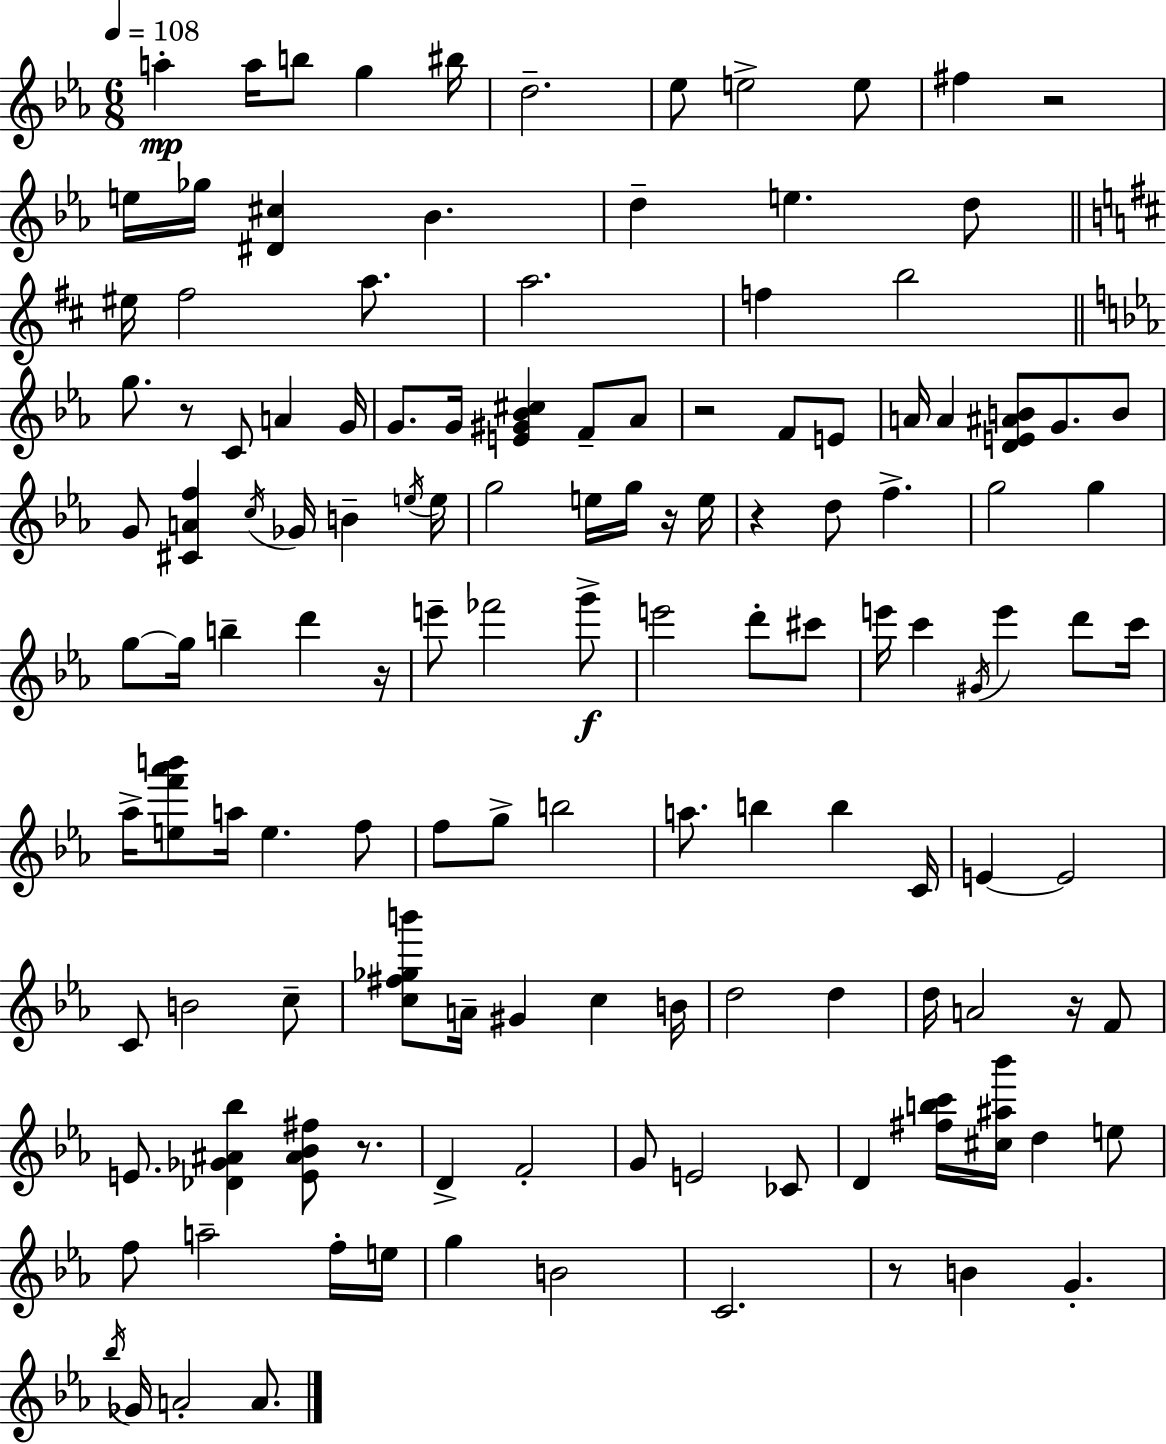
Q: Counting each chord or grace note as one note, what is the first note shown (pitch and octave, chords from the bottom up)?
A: A5